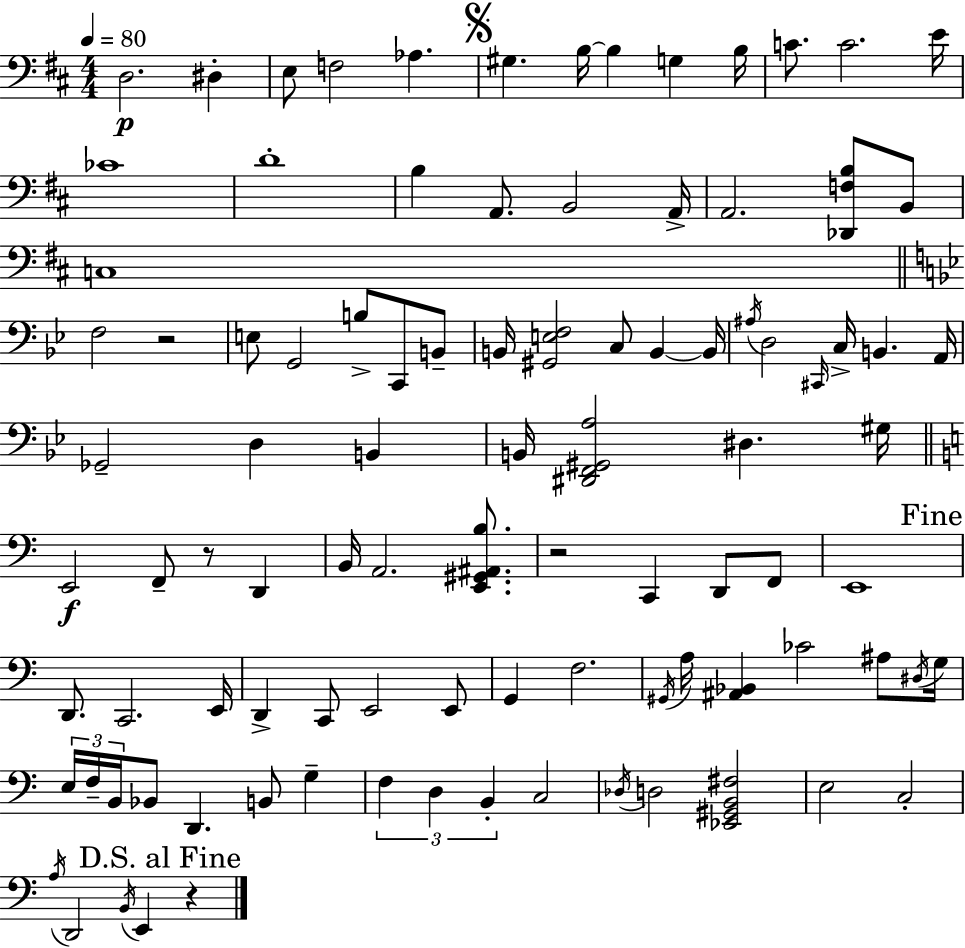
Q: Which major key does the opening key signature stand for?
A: D major